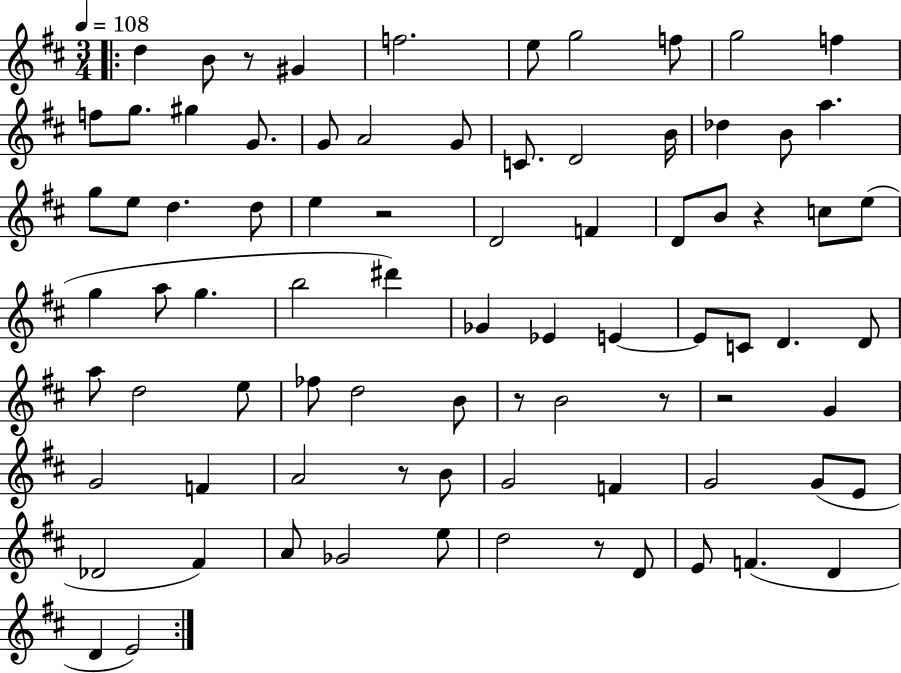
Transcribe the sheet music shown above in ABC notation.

X:1
T:
M:3/4
L:1/8
Q:1/4=108
K:D
|: d2 B z ^G2 | =f6 | e g4 =f | g4 =f2 |
=f g3/2 ^g2 =G3/2 | G A4 G | =C3/2 D4 B/2 | _d2 B a3 |
g e d3 d | e2 z4 | D4 =F2 | D B z2 =c (e |
g2 a g3 | b4 ^d'2) | _G2 _E2 =E2- | E =C D3 D |
a d4 e | _f d4 B | z B4 z | z4 G2 |
G4 =F2 | A4 z B | G4 =F2 | G4 (G E |
_D4 F2) | A _G4 e | d4 z D | E (=F3 D2 |
D2 E4) :|